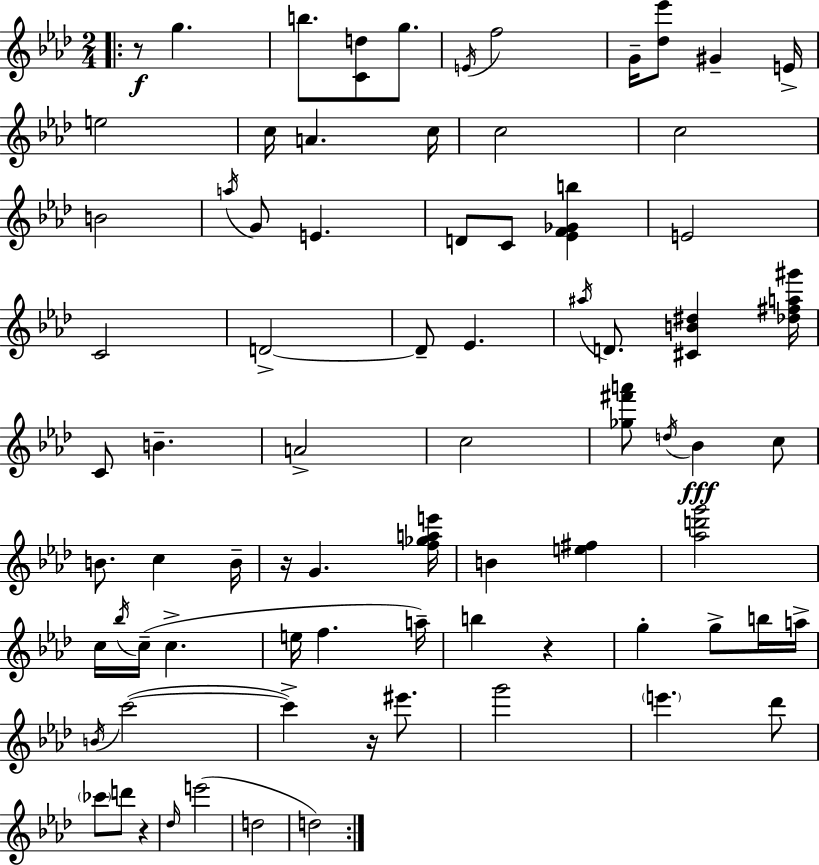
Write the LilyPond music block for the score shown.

{
  \clef treble
  \numericTimeSignature
  \time 2/4
  \key aes \major
  \repeat volta 2 { \bar ".|:" r8\f g''4. | b''8. <c' d''>8 g''8. | \acciaccatura { e'16 } f''2 | g'16-- <des'' ees'''>8 gis'4-- e'16-> | \break e''2 | c''16 a'4. c''16 | c''2 | c''2 | \break b'2 | \acciaccatura { a''16 } g'8 e'4. | d'8 c'8 <ees' f' ges' b''>4 | e'2 | \break c'2 | d'2->~ | d'8-- ees'4. | \acciaccatura { ais''16 } d'8. <cis' b' dis''>4 <des'' fis'' a'' gis'''>16 | \break c'8 b'4.-- | a'2-> | c''2 | <ges'' fis''' a'''>8 \acciaccatura { d''16 } bes'4\fff c''8 | \break b'8. c''4 b'16-- | r16 g'4. <f'' ges'' a'' e'''>16 | b'4 <e'' fis''>4 | <aes'' d''' g'''>2 | \break c''16 \acciaccatura { bes''16 }( c''16-- c''4.-> | e''16 f''4. a''16--) | b''4 r4 | g''4-. g''8-> b''16 a''16-> | \break \acciaccatura { b'16 }( c'''2~ | c'''4->) r16 eis'''8. | g'''2 | \parenthesize e'''4. des'''8 | \break \parenthesize ces'''8 d'''8 r4 | \grace { des''16 }( e'''2 | d''2 | d''2) | \break }
}